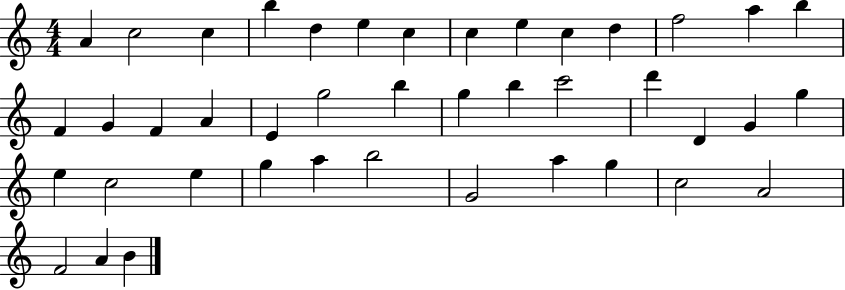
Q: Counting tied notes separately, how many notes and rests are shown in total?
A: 42